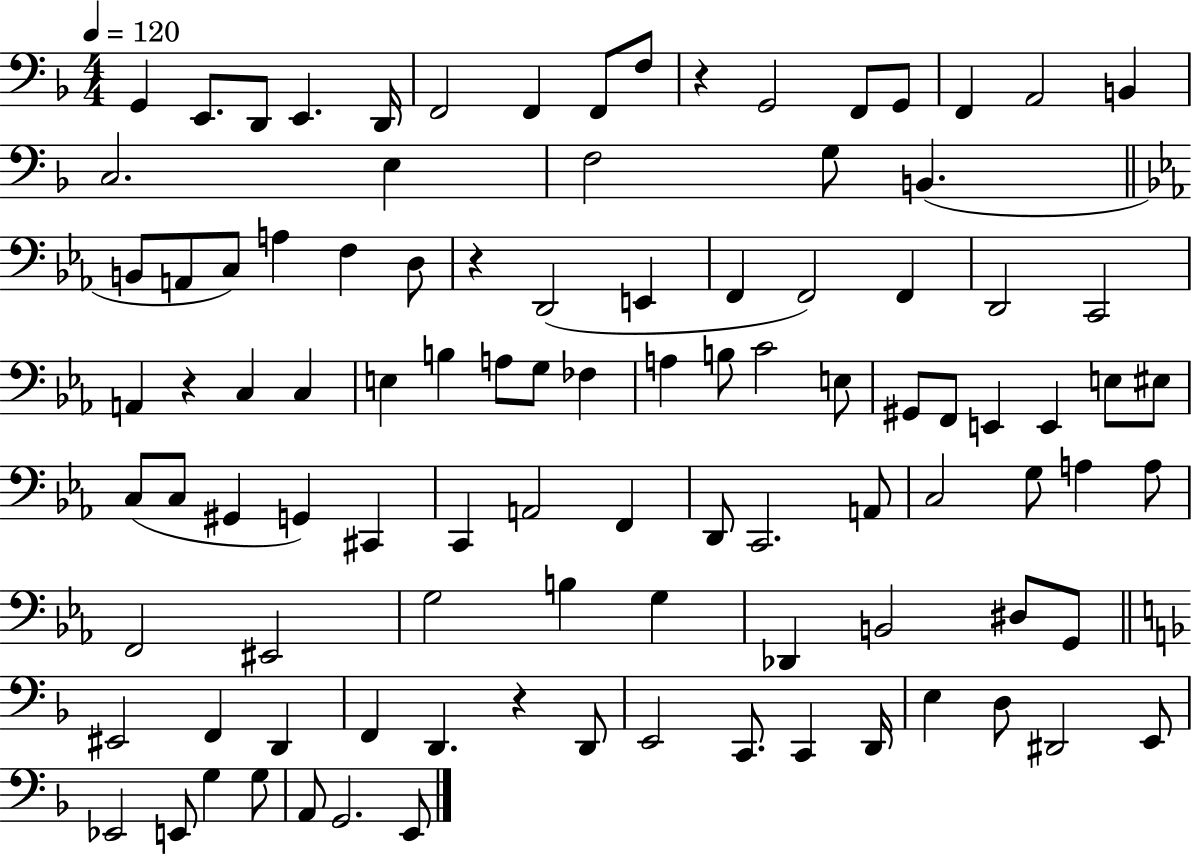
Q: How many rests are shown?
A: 4